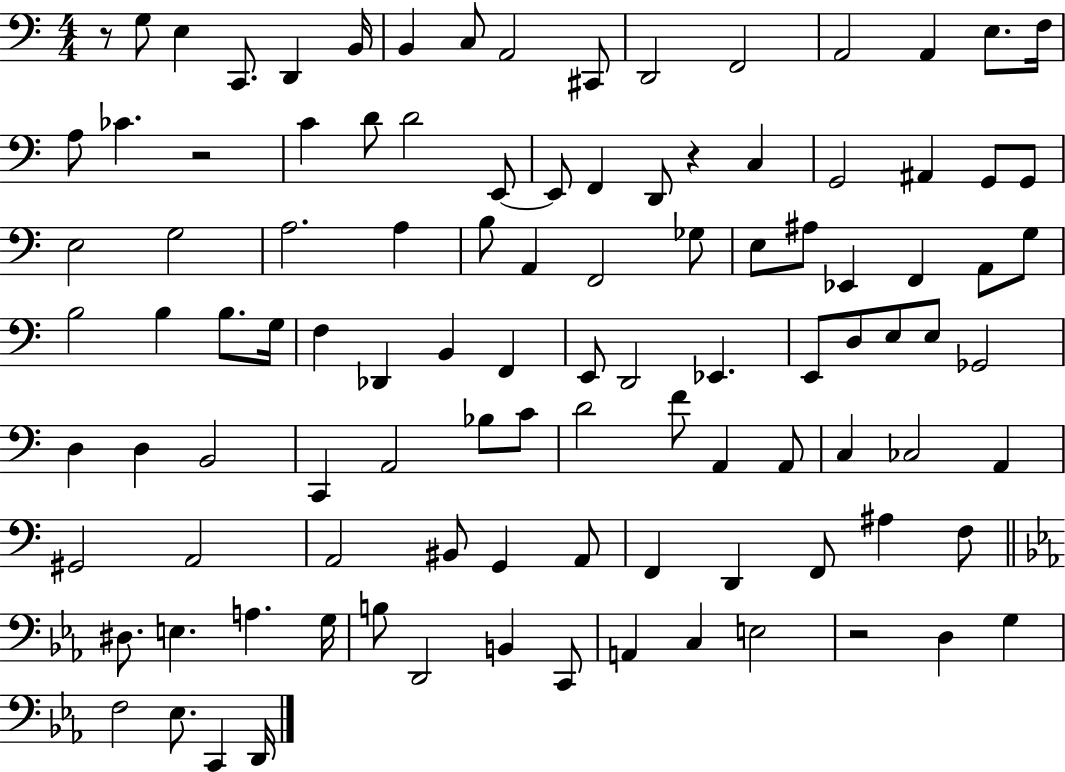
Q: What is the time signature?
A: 4/4